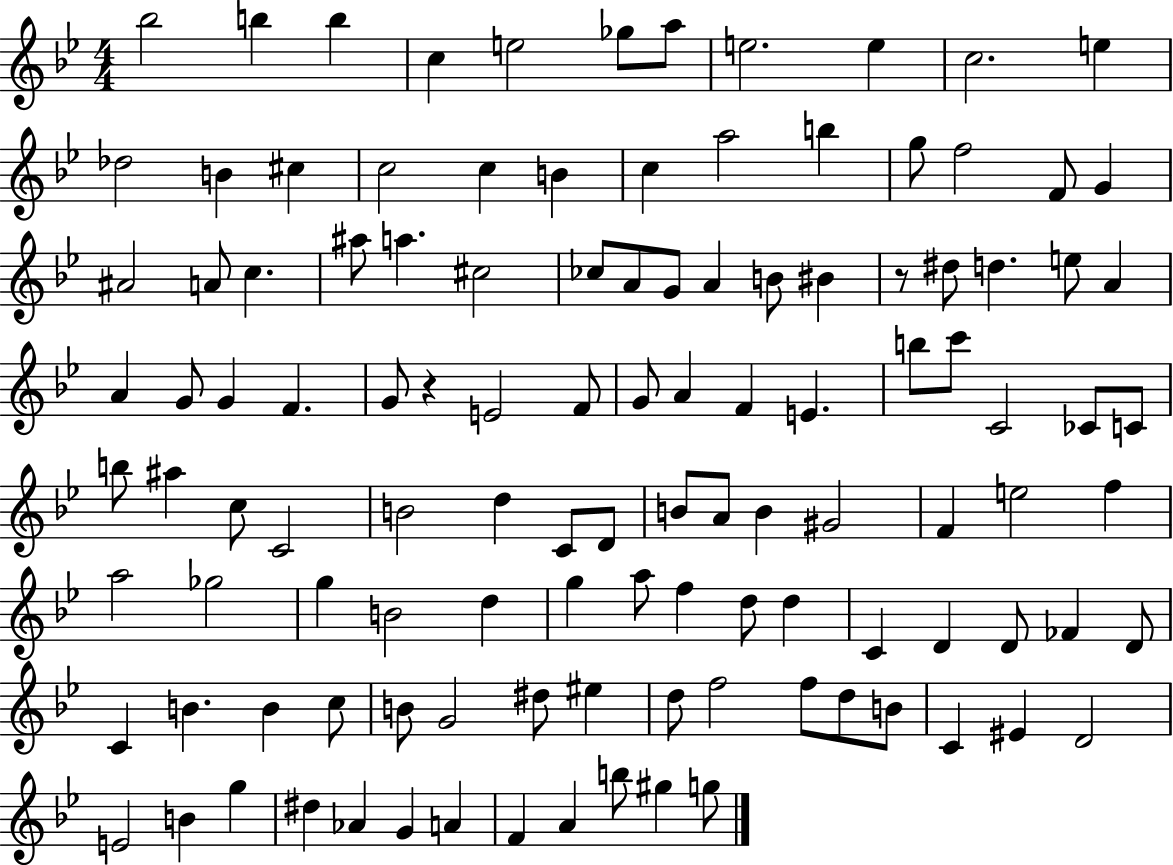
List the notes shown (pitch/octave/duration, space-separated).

Bb5/h B5/q B5/q C5/q E5/h Gb5/e A5/e E5/h. E5/q C5/h. E5/q Db5/h B4/q C#5/q C5/h C5/q B4/q C5/q A5/h B5/q G5/e F5/h F4/e G4/q A#4/h A4/e C5/q. A#5/e A5/q. C#5/h Cb5/e A4/e G4/e A4/q B4/e B#4/q R/e D#5/e D5/q. E5/e A4/q A4/q G4/e G4/q F4/q. G4/e R/q E4/h F4/e G4/e A4/q F4/q E4/q. B5/e C6/e C4/h Cb4/e C4/e B5/e A#5/q C5/e C4/h B4/h D5/q C4/e D4/e B4/e A4/e B4/q G#4/h F4/q E5/h F5/q A5/h Gb5/h G5/q B4/h D5/q G5/q A5/e F5/q D5/e D5/q C4/q D4/q D4/e Fb4/q D4/e C4/q B4/q. B4/q C5/e B4/e G4/h D#5/e E#5/q D5/e F5/h F5/e D5/e B4/e C4/q E#4/q D4/h E4/h B4/q G5/q D#5/q Ab4/q G4/q A4/q F4/q A4/q B5/e G#5/q G5/e